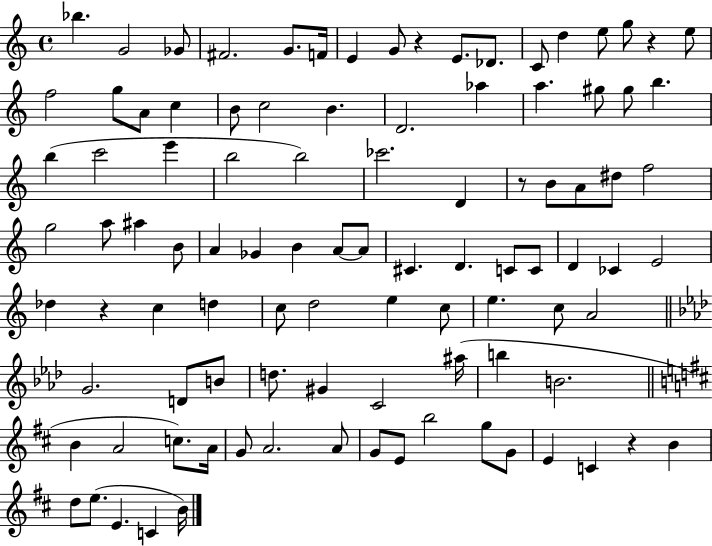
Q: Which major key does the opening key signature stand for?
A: C major